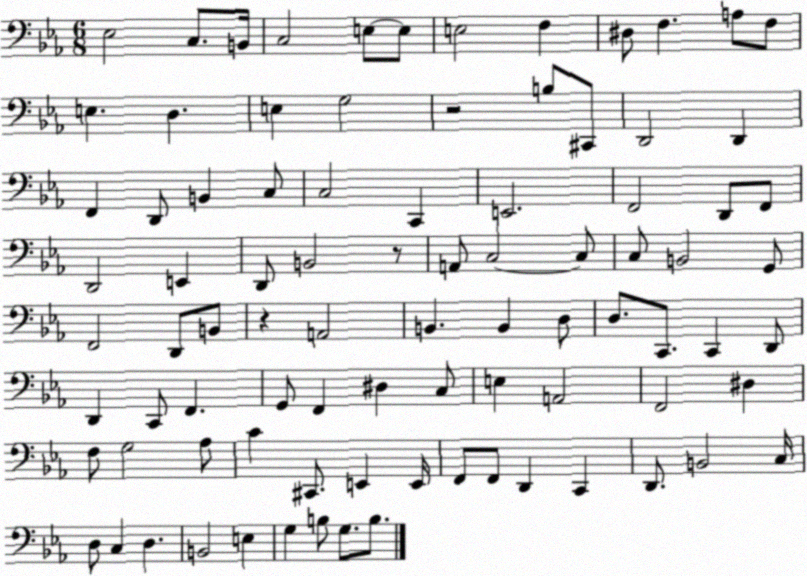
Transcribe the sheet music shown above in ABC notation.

X:1
T:
M:6/8
L:1/8
K:Eb clef=bass
E,4 C,3/2 =B,,/2 | C,4 =E,- =E, | =E,4 F,2 | ^D, F,3 =A, F, |
=E,3 D,3 | =E,2 G,4 | z4 =B, ^C,, | D,,4 D,,2 |
F,,2 D,, =B,,2 C, | C,4 C,,2 | =E,,6 | F,,4 D,, F,, |
D,,4 =E,,2 | D,, =B,,4 z | =A,, C,4- C, | C, =B,,4 G,, |
F,,4 D,, =B,, | z2 =A,,4 | =B,,3 =B,,2 D, | D,3/2 C,,3/2 C,,2 D,, |
D,,2 C,, F,,3 | G,, F,,2 ^D,2 C, | =E,2 =A,,4 | F,,4 ^D,2 |
F, G,4 A, | C2 ^C,,3/2 =E,,2 =E,,/2 | F,, F,, D,,2 C,,2 | D,,3/2 =B,,4 C,/2 |
D, C,2 D,3 | =B,,4 =E,2 | G,2 =B, G,3/2 =B,3/2 |]